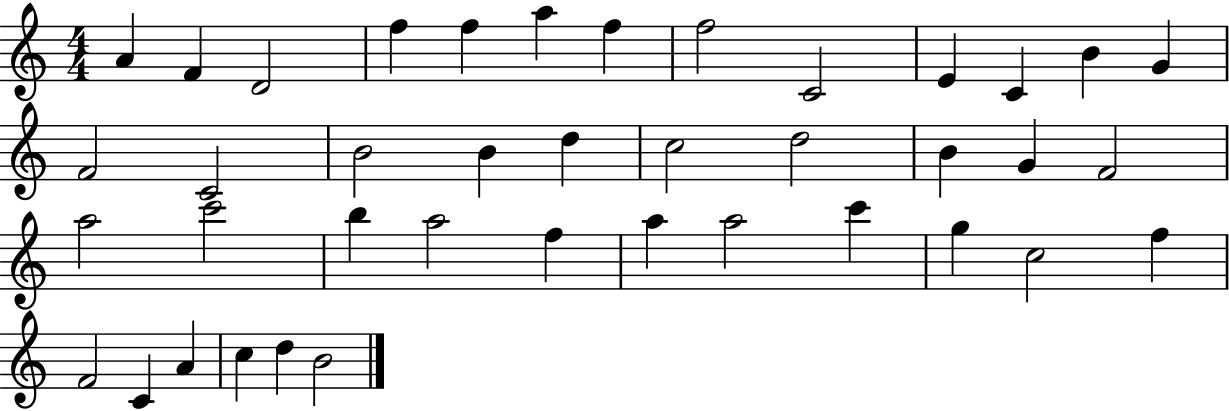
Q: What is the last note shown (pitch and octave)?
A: B4